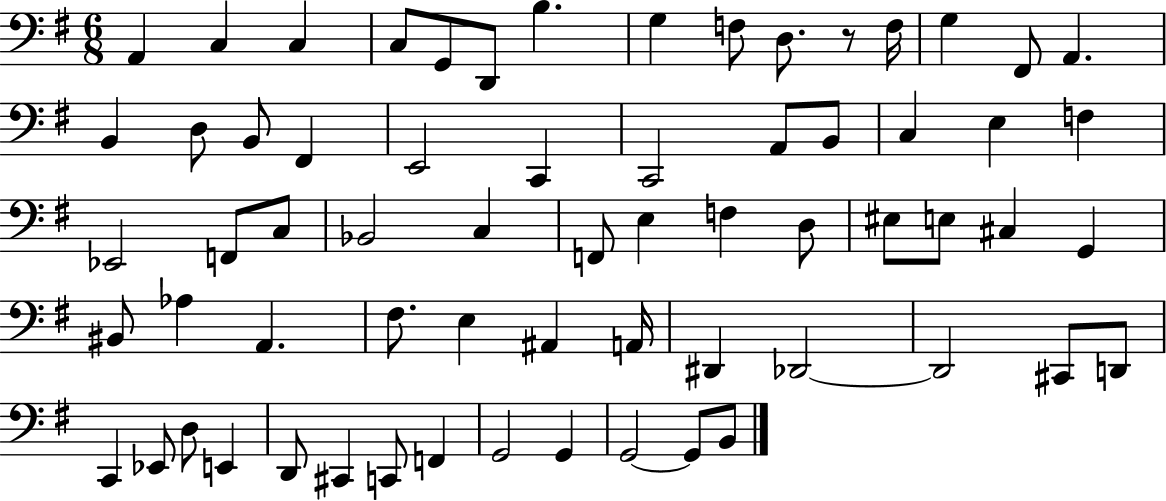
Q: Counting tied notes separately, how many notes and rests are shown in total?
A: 65